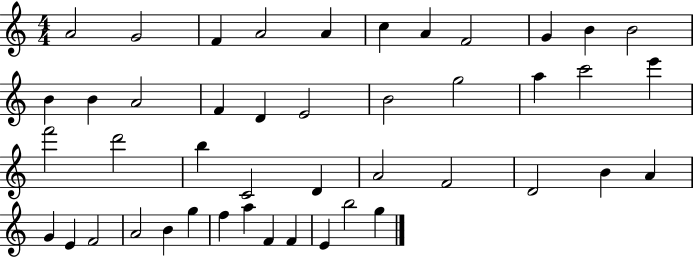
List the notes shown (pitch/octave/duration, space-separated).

A4/h G4/h F4/q A4/h A4/q C5/q A4/q F4/h G4/q B4/q B4/h B4/q B4/q A4/h F4/q D4/q E4/h B4/h G5/h A5/q C6/h E6/q F6/h D6/h B5/q C4/h D4/q A4/h F4/h D4/h B4/q A4/q G4/q E4/q F4/h A4/h B4/q G5/q F5/q A5/q F4/q F4/q E4/q B5/h G5/q